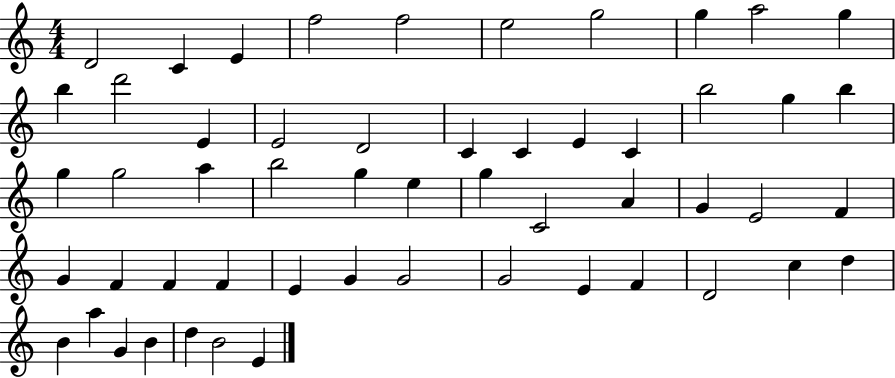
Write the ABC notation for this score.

X:1
T:
M:4/4
L:1/8
K:C
D4 C2 E2 | f4 f4 | e4 g4 | g2 a4 g2 |
b2 d'4 E2 | E4 D4 | C2 C2 E2 C2 | b4 g2 b2 |
g2 g4 a2 | b4 g2 e2 | g2 C4 A2 | G2 E4 F2 |
G2 F2 F2 F2 | E2 G2 G4 | G4 E2 F2 | D4 c2 d2 |
B2 a2 G2 B2 | d2 B4 E2 |]